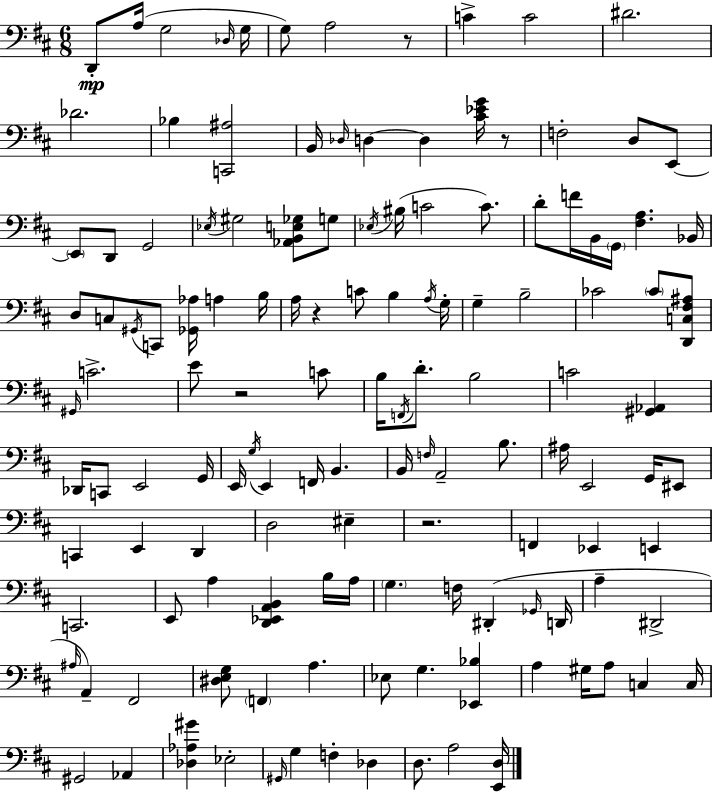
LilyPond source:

{
  \clef bass
  \numericTimeSignature
  \time 6/8
  \key d \major
  d,8-.\mp a16( g2 \grace { des16 } g16 | g8) a2 r8 | c'4-> c'2 | dis'2. | \break des'2. | bes4 <c, ais>2 | b,16 \grace { des16 } d4~ d4 <cis' ees' g'>16 r8 | f2-. d8 e,8~ | \break \parenthesize e,8 d,8 g,2 | \acciaccatura { ees16 } gis2 <aes, b, e ges>8 g8 | \acciaccatura { ees16 } bis16( c'2 c'8.) | d'8-. f'16 b,16 \parenthesize g,16 <fis a>4. bes,16 | \break d8 c8 \acciaccatura { gis,16 } c,8 <ges, aes>16 a4 b16 | a16 r4 c'8 b4 \acciaccatura { a16 } g16-. | g4-- b2-- | ces'2 \parenthesize ces'8 <d, c fis ais>8 | \break \grace { gis,16 } c'2.-> | e'8 r2 c'8 | b16 \acciaccatura { f,16 } d'8.-. b2 | c'2 <gis, aes,>4 | \break des,16 c,8 e,2 g,16 | e,16 \acciaccatura { g16 } e,4 f,16 b,4. | b,16 \grace { f16 } a,2-- b8. | ais16 e,2 g,16 eis,8 | \break c,4 e,4 d,4 | d2 eis4-- | r2. | f,4 ees,4 e,4 | \break c,2. | e,8 a4 <d, ees, a, b,>4 b16 a16 | \parenthesize g4. f16 dis,4-.( \grace { ges,16 } d,16 | a4-- dis,2-> | \break \grace { ais16 }) a,4-- fis,2 | <dis e g>8 \parenthesize f,4 a4. | ees8 g4. <ees, bes>4 | a4 gis16 a8 c4 c16 | \break gis,2 aes,4 | <des aes gis'>4 ees2-. | \grace { gis,16 } g4 f4-. des4 | d8. a2 <e, d>16 | \break \bar "|."
}